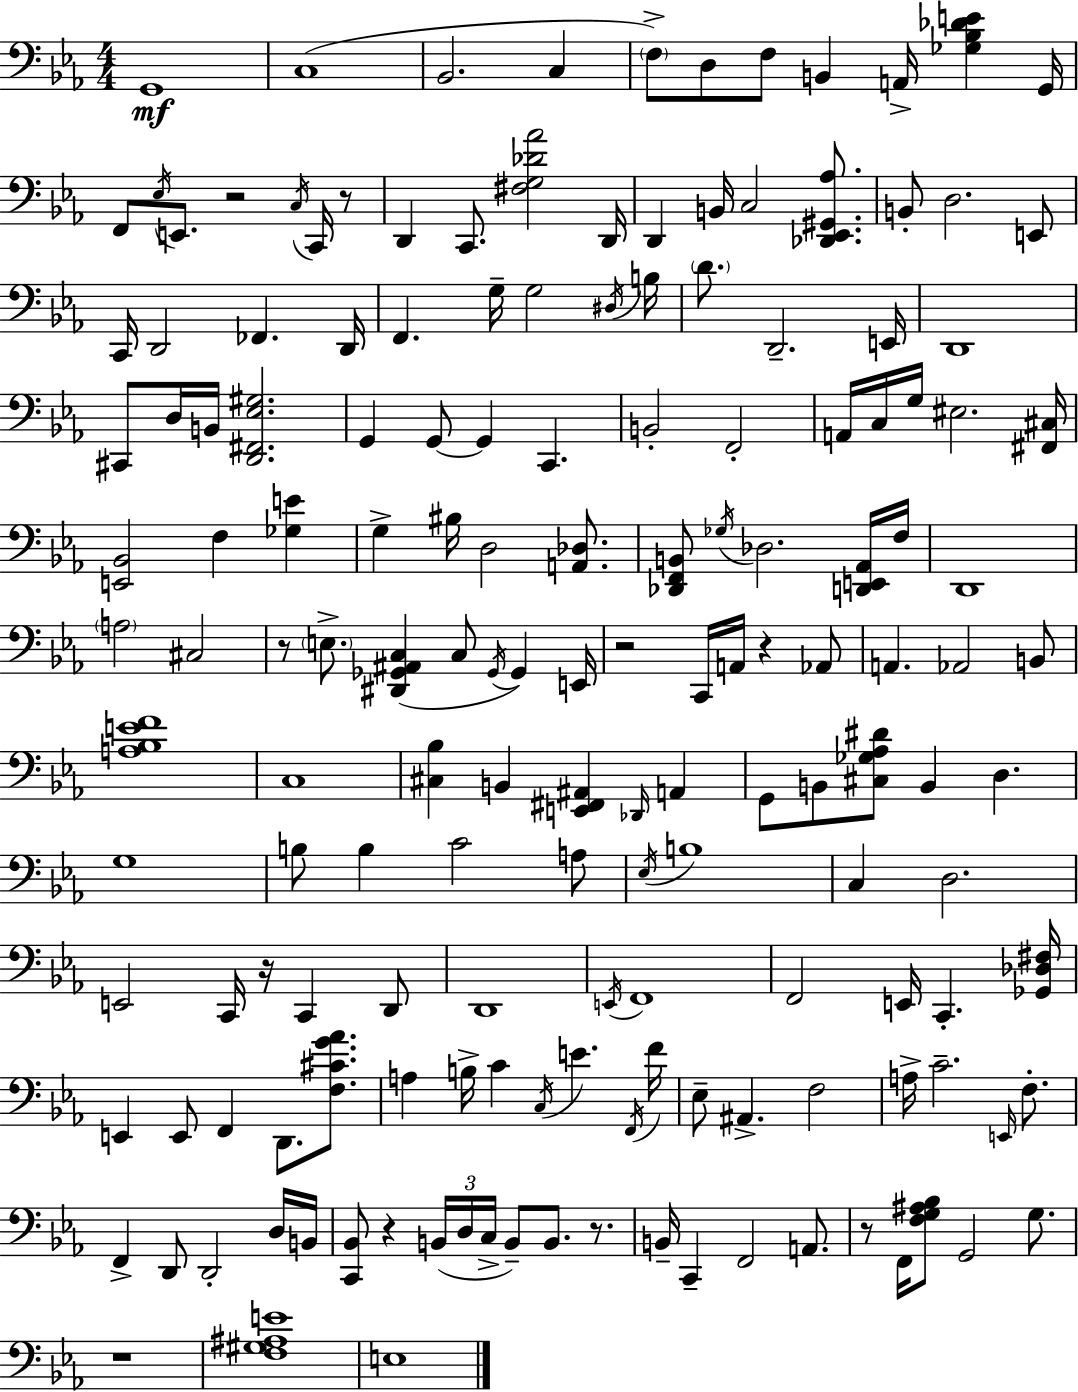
G2/w C3/w Bb2/h. C3/q F3/e D3/e F3/e B2/q A2/s [Gb3,Bb3,Db4,E4]/q G2/s F2/e {Eb3/s} E2/e. R/h {C3/s} C2/s R/e D2/q C2/e. [F#3,G3,Db4,Ab4]/h D2/s D2/q B2/s C3/h [Db2,Eb2,G#2,Ab3]/e. B2/e D3/h. E2/e C2/s D2/h Fb2/q. D2/s F2/q. G3/s G3/h {D#3/s} B3/s D4/e. D2/h. E2/s D2/w C#2/e D3/s B2/s [D2,F#2,Eb3,G#3]/h. G2/q G2/e G2/q C2/q. B2/h F2/h A2/s C3/s G3/s E#3/h. [F#2,C#3]/s [E2,Bb2]/h F3/q [Gb3,E4]/q G3/q B#3/s D3/h [A2,Db3]/e. [Db2,F2,B2]/e {Gb3/s} Db3/h. [D2,E2,Ab2]/s F3/s D2/w A3/h C#3/h R/e E3/e. [D#2,Gb2,A#2,C3]/q C3/e {Gb2/s} Gb2/q E2/s R/h C2/s A2/s R/q Ab2/e A2/q. Ab2/h B2/e [A3,Bb3,E4,F4]/w C3/w [C#3,Bb3]/q B2/q [E2,F#2,A#2]/q {Db2/s} A2/q G2/e B2/e [C#3,Gb3,Ab3,D#4]/e B2/q D3/q. G3/w B3/e B3/q C4/h A3/e {Eb3/s} B3/w C3/q D3/h. E2/h C2/s R/s C2/q D2/e D2/w {E2/s} F2/w F2/h E2/s C2/q. [Gb2,Db3,F#3]/s E2/q E2/e F2/q D2/e. [F3,C#4,G4,Ab4]/e. A3/q B3/s C4/q {C3/s} E4/q. {F2/s} F4/s Eb3/e A#2/q. F3/h A3/s C4/h. {E2/s} F3/e. F2/q D2/e D2/h D3/s B2/s [C2,Bb2]/e R/q 3(B2/s D3/s C3/s) B2/e B2/e. R/e. B2/s C2/q F2/h A2/e. R/e F2/s [F3,G3,A#3,Bb3]/e G2/h G3/e. R/w [F3,G#3,A#3,E4]/w E3/w